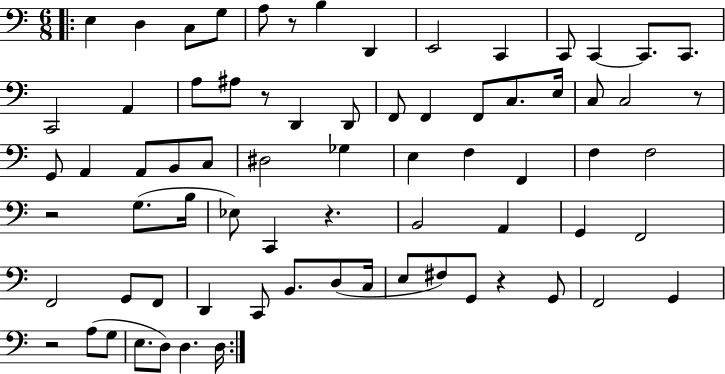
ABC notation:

X:1
T:
M:6/8
L:1/8
K:C clef=bass
|: E,2 D,2 C, G, | A, z B,2 D,,2 | E,,4 C,,2 | C,, C,,2- C,,3/2 C,,3/2 |
C,,4 A,,2 | A, ^A, z D,,2 D,, | F,, F,,2 F,, C,3/2 E,/2 | C, C,4 z |
G,, A,,2 A,, B,, C, | ^D,4 _G,2 | E,2 F,2 F,,2 | F,2 F,4 |
z4 (G,3/2 B,/2 | _E,) C,,2 z3 | B,,4 A,,2 | G,,2 F,,4 |
F,,4 G,, F,, | D,,2 C,, B,,3/2 (D, C,/2 | E, ^F,) G,, z2 G,, | F,,4 G,,2 |
z4 (A, G, | E,3/2 D,) D,3 D,/2 :|